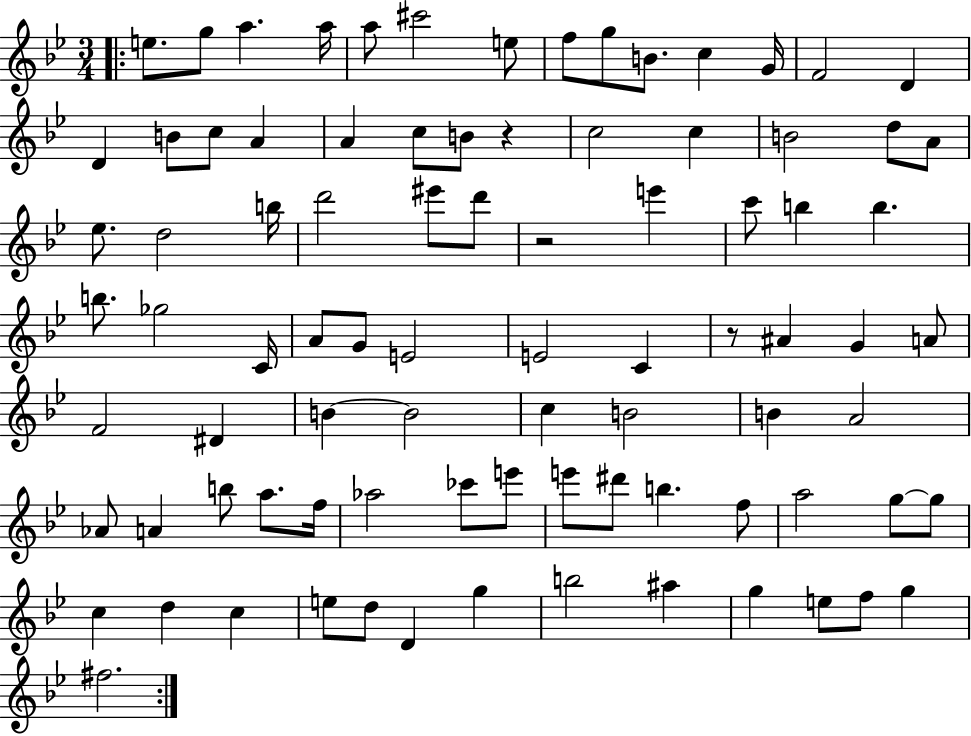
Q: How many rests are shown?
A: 3